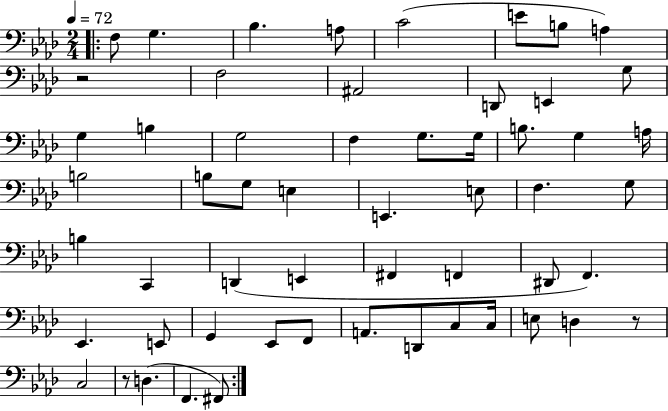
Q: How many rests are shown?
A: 3